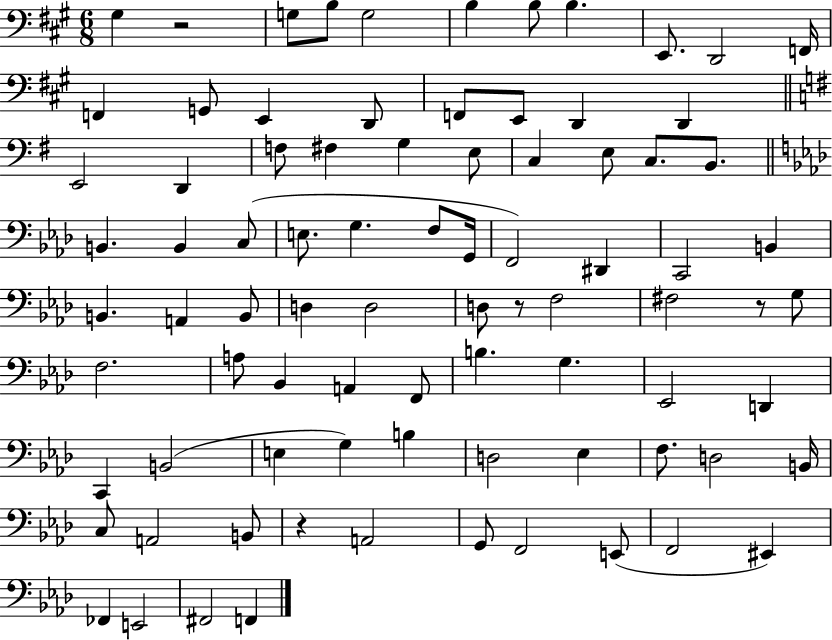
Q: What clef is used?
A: bass